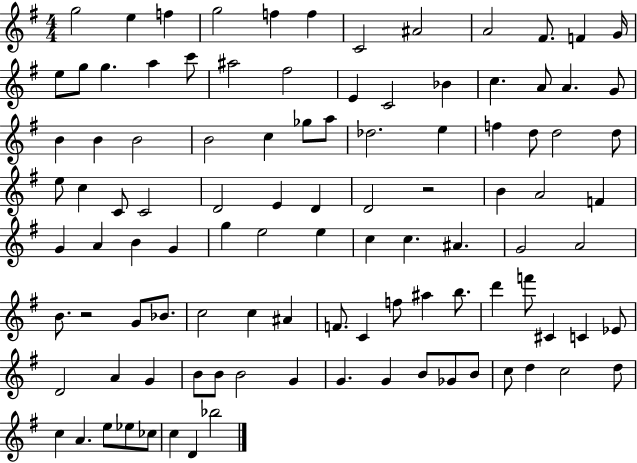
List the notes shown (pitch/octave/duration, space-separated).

G5/h E5/q F5/q G5/h F5/q F5/q C4/h A#4/h A4/h F#4/e. F4/q G4/s E5/e G5/e G5/q. A5/q C6/e A#5/h F#5/h E4/q C4/h Bb4/q C5/q. A4/e A4/q. G4/e B4/q B4/q B4/h B4/h C5/q Gb5/e A5/e Db5/h. E5/q F5/q D5/e D5/h D5/e E5/e C5/q C4/e C4/h D4/h E4/q D4/q D4/h R/h B4/q A4/h F4/q G4/q A4/q B4/q G4/q G5/q E5/h E5/q C5/q C5/q. A#4/q. G4/h A4/h B4/e. R/h G4/e Bb4/e. C5/h C5/q A#4/q F4/e. C4/q F5/e A#5/q B5/e. D6/q F6/e C#4/q C4/q Eb4/e D4/h A4/q G4/q B4/e B4/e B4/h G4/q G4/q. G4/q B4/e Gb4/e B4/e C5/e D5/q C5/h D5/e C5/q A4/q. E5/e Eb5/e Cb5/e C5/q D4/q Bb5/h